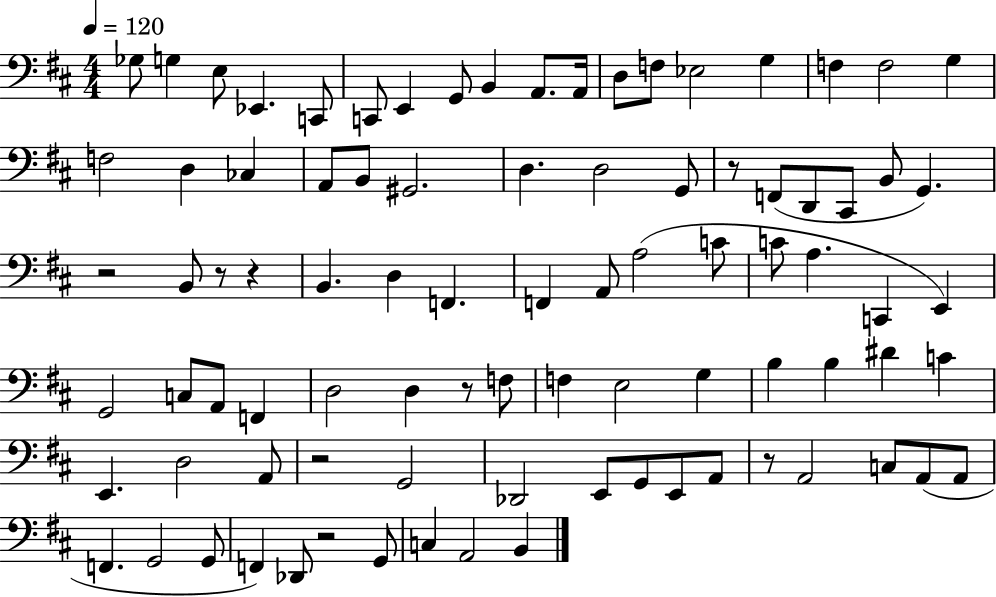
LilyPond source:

{
  \clef bass
  \numericTimeSignature
  \time 4/4
  \key d \major
  \tempo 4 = 120
  ges8 g4 e8 ees,4. c,8 | c,8 e,4 g,8 b,4 a,8. a,16 | d8 f8 ees2 g4 | f4 f2 g4 | \break f2 d4 ces4 | a,8 b,8 gis,2. | d4. d2 g,8 | r8 f,8( d,8 cis,8 b,8 g,4.) | \break r2 b,8 r8 r4 | b,4. d4 f,4. | f,4 a,8 a2( c'8 | c'8 a4. c,4 e,4) | \break g,2 c8 a,8 f,4 | d2 d4 r8 f8 | f4 e2 g4 | b4 b4 dis'4 c'4 | \break e,4. d2 a,8 | r2 g,2 | des,2 e,8 g,8 e,8 a,8 | r8 a,2 c8 a,8( a,8 | \break f,4. g,2 g,8 | f,4) des,8 r2 g,8 | c4 a,2 b,4 | \bar "|."
}